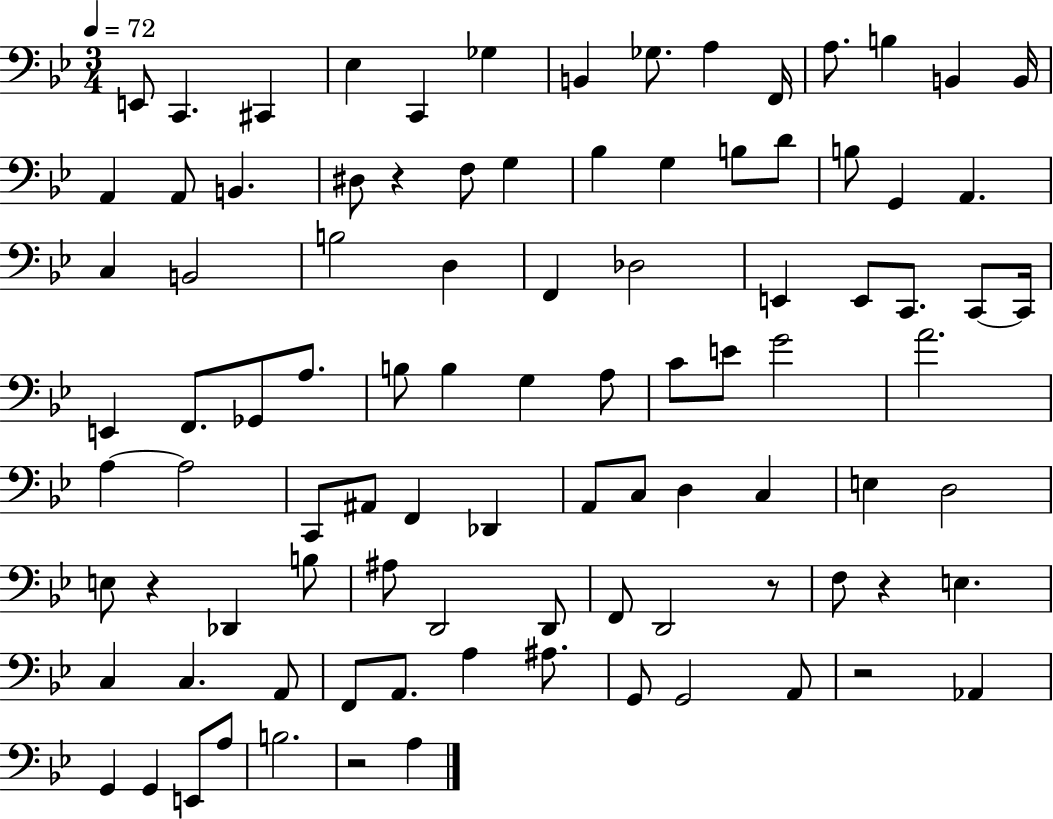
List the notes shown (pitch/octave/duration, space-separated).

E2/e C2/q. C#2/q Eb3/q C2/q Gb3/q B2/q Gb3/e. A3/q F2/s A3/e. B3/q B2/q B2/s A2/q A2/e B2/q. D#3/e R/q F3/e G3/q Bb3/q G3/q B3/e D4/e B3/e G2/q A2/q. C3/q B2/h B3/h D3/q F2/q Db3/h E2/q E2/e C2/e. C2/e C2/s E2/q F2/e. Gb2/e A3/e. B3/e B3/q G3/q A3/e C4/e E4/e G4/h A4/h. A3/q A3/h C2/e A#2/e F2/q Db2/q A2/e C3/e D3/q C3/q E3/q D3/h E3/e R/q Db2/q B3/e A#3/e D2/h D2/e F2/e D2/h R/e F3/e R/q E3/q. C3/q C3/q. A2/e F2/e A2/e. A3/q A#3/e. G2/e G2/h A2/e R/h Ab2/q G2/q G2/q E2/e A3/e B3/h. R/h A3/q